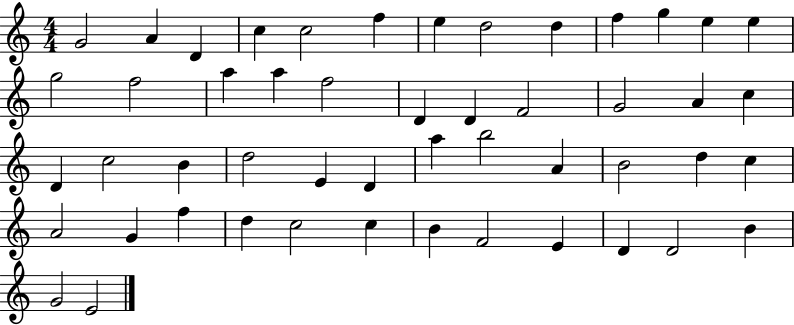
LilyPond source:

{
  \clef treble
  \numericTimeSignature
  \time 4/4
  \key c \major
  g'2 a'4 d'4 | c''4 c''2 f''4 | e''4 d''2 d''4 | f''4 g''4 e''4 e''4 | \break g''2 f''2 | a''4 a''4 f''2 | d'4 d'4 f'2 | g'2 a'4 c''4 | \break d'4 c''2 b'4 | d''2 e'4 d'4 | a''4 b''2 a'4 | b'2 d''4 c''4 | \break a'2 g'4 f''4 | d''4 c''2 c''4 | b'4 f'2 e'4 | d'4 d'2 b'4 | \break g'2 e'2 | \bar "|."
}